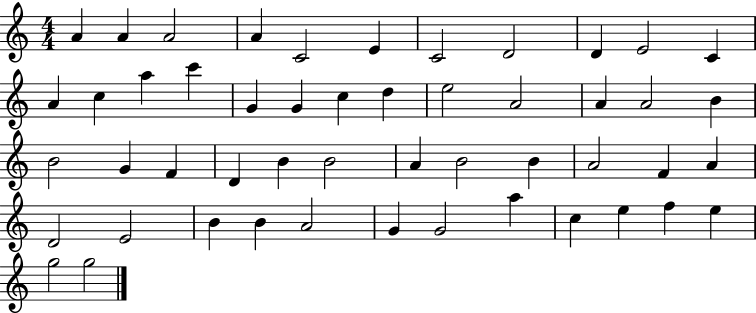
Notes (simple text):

A4/q A4/q A4/h A4/q C4/h E4/q C4/h D4/h D4/q E4/h C4/q A4/q C5/q A5/q C6/q G4/q G4/q C5/q D5/q E5/h A4/h A4/q A4/h B4/q B4/h G4/q F4/q D4/q B4/q B4/h A4/q B4/h B4/q A4/h F4/q A4/q D4/h E4/h B4/q B4/q A4/h G4/q G4/h A5/q C5/q E5/q F5/q E5/q G5/h G5/h